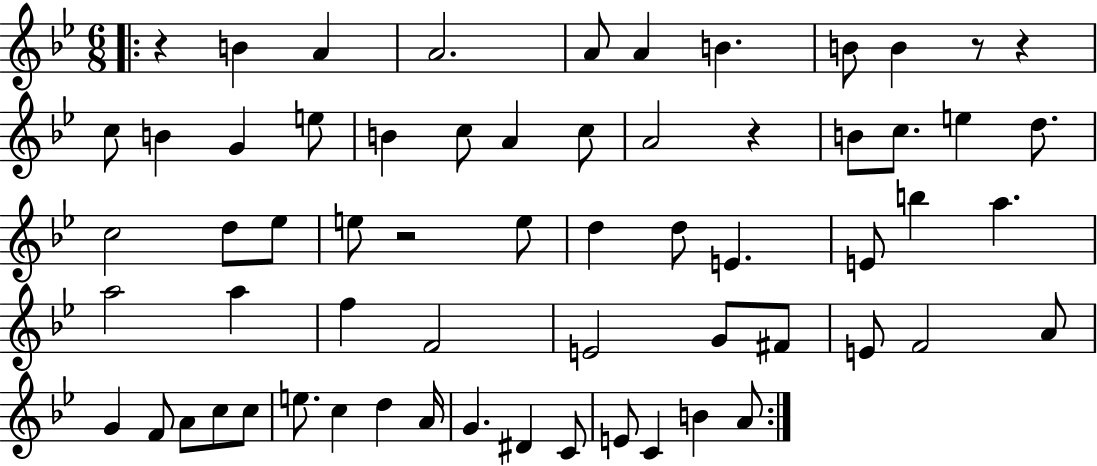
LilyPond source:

{
  \clef treble
  \numericTimeSignature
  \time 6/8
  \key bes \major
  \repeat volta 2 { \bar ".|:" r4 b'4 a'4 | a'2. | a'8 a'4 b'4. | b'8 b'4 r8 r4 | \break c''8 b'4 g'4 e''8 | b'4 c''8 a'4 c''8 | a'2 r4 | b'8 c''8. e''4 d''8. | \break c''2 d''8 ees''8 | e''8 r2 e''8 | d''4 d''8 e'4. | e'8 b''4 a''4. | \break a''2 a''4 | f''4 f'2 | e'2 g'8 fis'8 | e'8 f'2 a'8 | \break g'4 f'8 a'8 c''8 c''8 | e''8. c''4 d''4 a'16 | g'4. dis'4 c'8 | e'8 c'4 b'4 a'8 | \break }
}